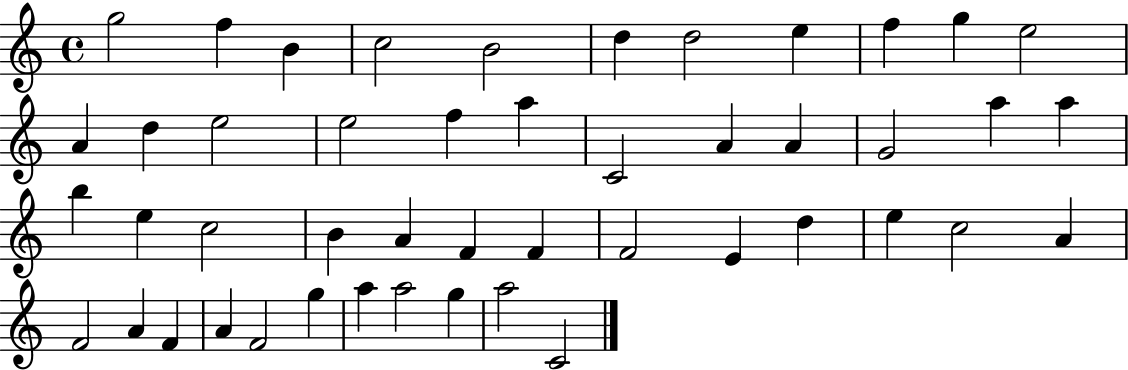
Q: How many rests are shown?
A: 0